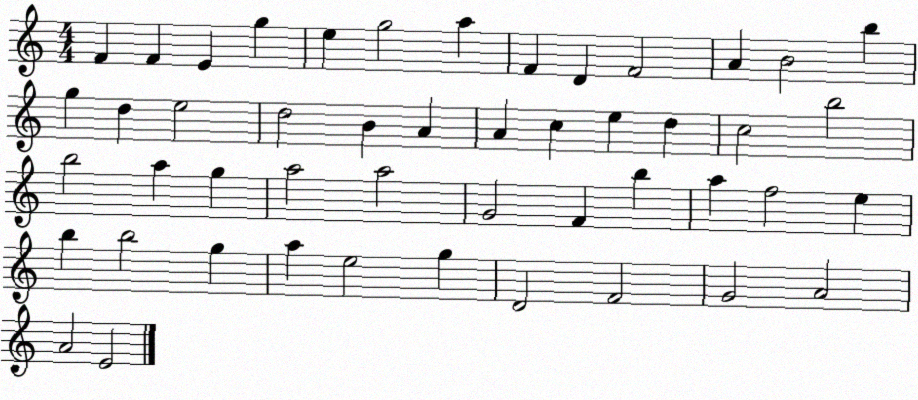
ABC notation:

X:1
T:
M:4/4
L:1/8
K:C
F2 F2 E2 g2 | e2 g4 a2 | F2 D2 F4 | A2 B4 b2 |
g2 d2 e4 | d4 B2 A2 | A2 c2 e2 d2 | c4 b4 |
b4 a2 g2 | a4 a4 | G4 F2 b2 | a2 f4 e2 |
b2 b4 g2 | a2 e4 g2 | D4 F4 | G4 A4 |
A4 E4 |]